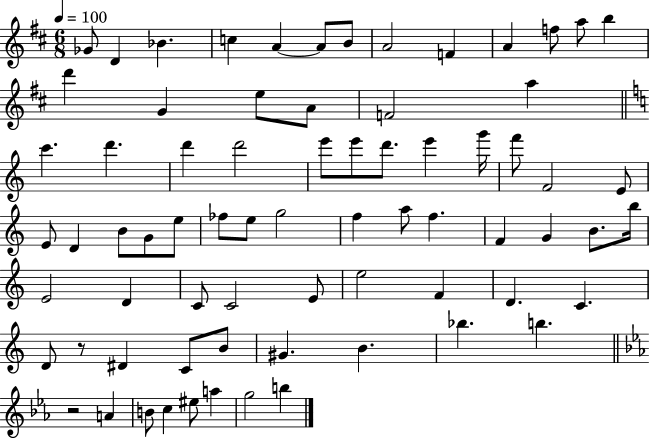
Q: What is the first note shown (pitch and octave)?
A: Gb4